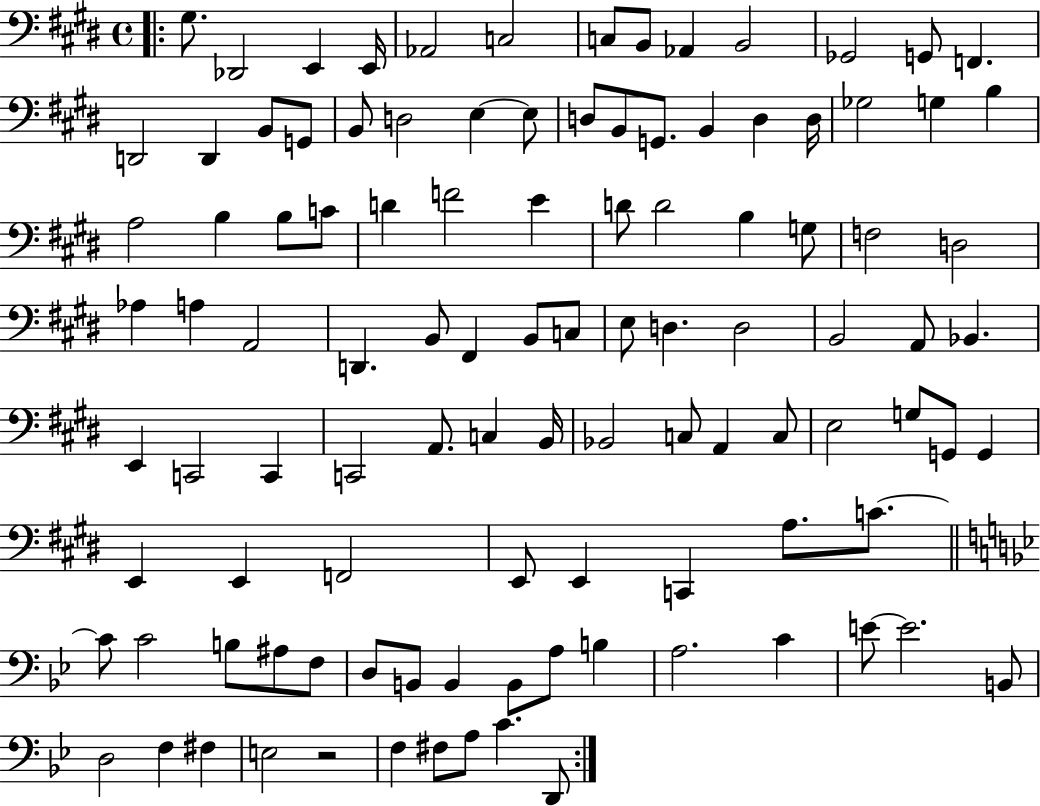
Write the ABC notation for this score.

X:1
T:
M:C
L:1/8
K:E clef=bass
|: G,3/2 _D,,4 E,,2 E,,/2 | _A,,4 =C,4 | =C, B,, _A,,2 B,,4 | _G,,4 =G,, =F,,3 |
=D,,4 =D,,2 B,, =G,, | B,, =D,4 E,2- E, | =D, B,, =G,,3/2 B,,2 =D,2 =D,/2 | _G,4 =G,2 B,2 |
A,4 B,2 B, =C | =D2 =F4 E2 | =D =D4 B,2 =G, | =F,4 =D,4 |
_A,2 =A,2 =A,,4 | =D,,3 B,, F,,2 B,, =C, | E, =D,3 =D,4 | B,,4 A,, _B,,3 |
E,,2 =C,,4 =C,,2 | =C,,4 A,,3/2 =C,2 B,,/2 | _B,,4 =C, A,,2 =C, | E,4 =G, =G,, =G,,2 |
E,,2 E,,2 =F,,4 | E,, E,,2 =C,,2 A,3/2 =C3/2- ||
K:Bb clef=bass
C C4 =B, ^A, F, | D, =B,, =B,,2 =B,, A, =B,2 | A,6 C2 | =E- =E6 =B,, |
D,4 F,2 ^F,2 | =E,4 z4 | F,2 ^F, A, C3 D,, :|